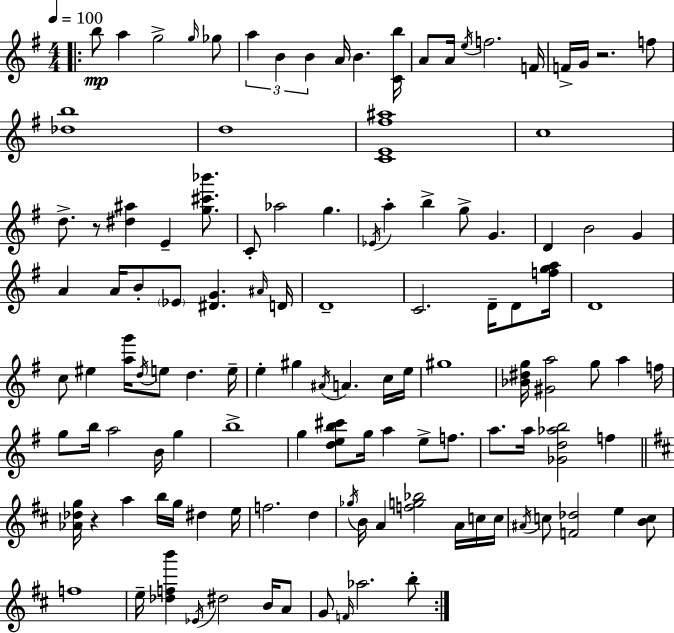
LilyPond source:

{
  \clef treble
  \numericTimeSignature
  \time 4/4
  \key g \major
  \tempo 4 = 100
  \repeat volta 2 { \bar ".|:" b''8\mp a''4 g''2-> \grace { g''16 } ges''8 | \tuplet 3/2 { a''4 b'4 b'4 } a'16 b'4. <c' b''>16 | a'8 a'16 \acciaccatura { e''16 } f''2. f'16 | f'16-> g'16 r2. f''8 | \break <des'' b''>1 | d''1 | <c' e' fis'' ais''>1 | c''1 | \break d''8.-> r8 <dis'' ais''>4 e'4-- <g'' cis''' bes'''>8. | c'8-. aes''2 g''4. | \acciaccatura { ees'16 } a''4-. b''4-> g''8-> g'4. | d'4 b'2 g'4 | \break a'4 a'16 b'8-. \parenthesize ees'8 <dis' g'>4. \grace { ais'16 } d'16 | d'1-- | c'2. d'16-- d'8 <f'' g'' a''>16 | d'1 | \break c''8 eis''4 <a'' g'''>16 \acciaccatura { d''16 } e''8 d''4. e''16-- | e''4-. gis''4 \acciaccatura { ais'16 } a'4. c''16 e''16 | gis''1 | <bes' dis'' g''>16 <gis' a''>2 g''8 a''4 f''16 | \break g''8 b''16 a''2 b'16 g''4 | b''1-> | g''4 <d'' e'' b'' cis'''>8 g''16 a''4 e''8-> f''8. | a''8. a''16 <ges' d'' aes'' b''>2 f''4 | \break \bar "||" \break \key d \major <aes' des'' g''>16 r4 a''4 b''16 g''16 dis''4 e''16 | f''2. d''4 | \acciaccatura { ges''16 } b'16 a'4 <f'' g'' bes''>2 a'16 c''16 c''16 | \acciaccatura { ais'16 } c''8 <f' des''>2 e''4 <b' c''>8 | \break f''1 | e''16-- <des'' f'' b'''>4 \acciaccatura { ees'16 } dis''2 b'16 a'8 | g'8 \grace { f'16 } aes''2. b''8-. | }
}